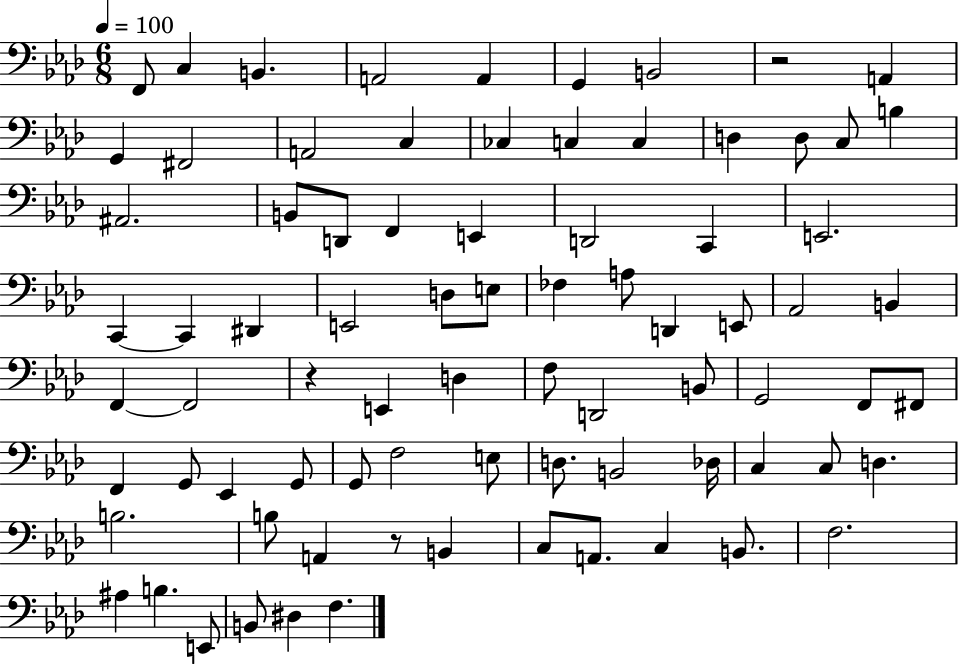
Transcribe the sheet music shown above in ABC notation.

X:1
T:
M:6/8
L:1/8
Q:1/4=100
K:Ab clef=bass
F,, C,2 =B,,3 | =A,,4 =A,,2 | G,,2 =B,,4 | z4 =A,,2 |
G,,2 ^F,,4 | =A,,4 C,2 | _C,2 =C,2 =C,2 | =D,2 =D, C, =B,2 |
^A,,6 | =B,, =D,, F,,2 =E,,2 | =D,,4 C,,2 | =E,,6 |
C,,2- C,,2 ^D,,2 | =E,,4 =D, =E, | _F,2 =A, =D,,2 =E,, | A,,4 =B,,2 |
F,,2- F,,4 | z2 =E,,2 =D,2 | F, =D,,4 =B,, | G,,4 F,, ^F,, |
F,,2 G,, E,,2 G,, | G,, F,4 =E, | =D,3/2 =B,,4 _D,/2 | C,2 C, =D,3 |
=B,6 | =B, =A,,2 z =B,,2 | C, =A,,3/2 C,2 =B,,3/2 | F,6 |
^A,2 =B,3 =E,, | =B,, ^D,2 F,3 |]